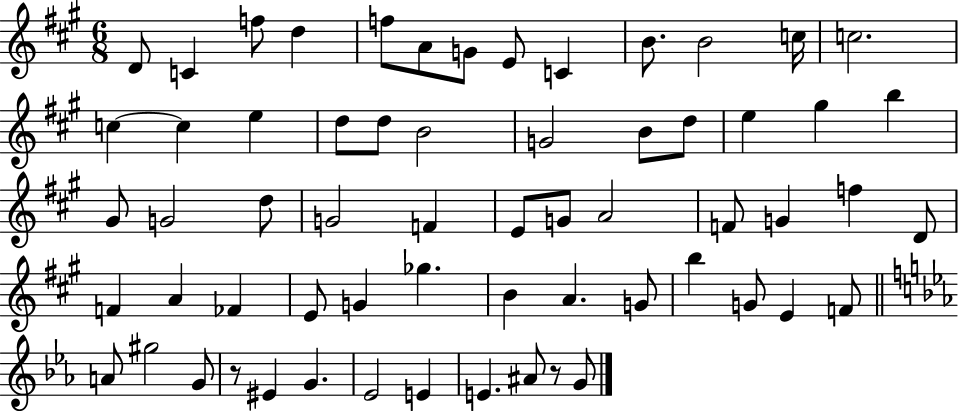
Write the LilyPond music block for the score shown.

{
  \clef treble
  \numericTimeSignature
  \time 6/8
  \key a \major
  d'8 c'4 f''8 d''4 | f''8 a'8 g'8 e'8 c'4 | b'8. b'2 c''16 | c''2. | \break c''4~ c''4 e''4 | d''8 d''8 b'2 | g'2 b'8 d''8 | e''4 gis''4 b''4 | \break gis'8 g'2 d''8 | g'2 f'4 | e'8 g'8 a'2 | f'8 g'4 f''4 d'8 | \break f'4 a'4 fes'4 | e'8 g'4 ges''4. | b'4 a'4. g'8 | b''4 g'8 e'4 f'8 | \break \bar "||" \break \key ees \major a'8 gis''2 g'8 | r8 eis'4 g'4. | ees'2 e'4 | e'4. ais'8 r8 g'8 | \break \bar "|."
}